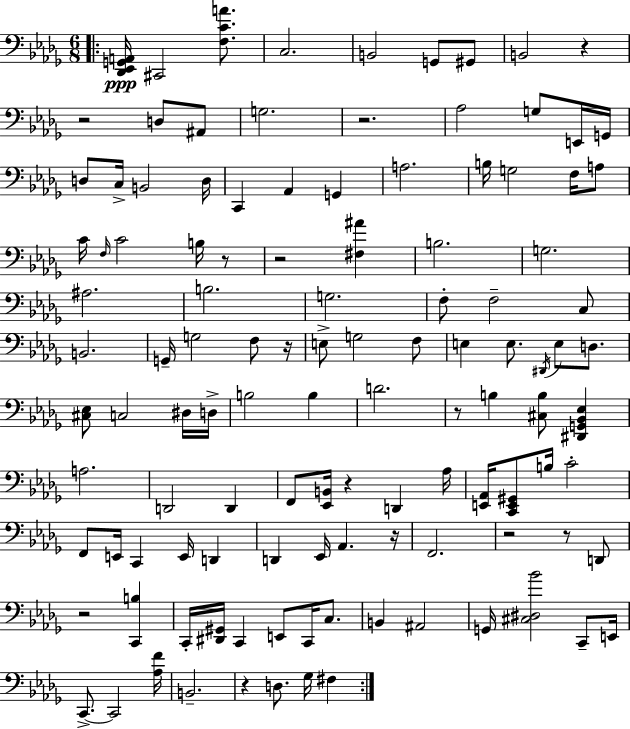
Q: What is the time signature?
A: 6/8